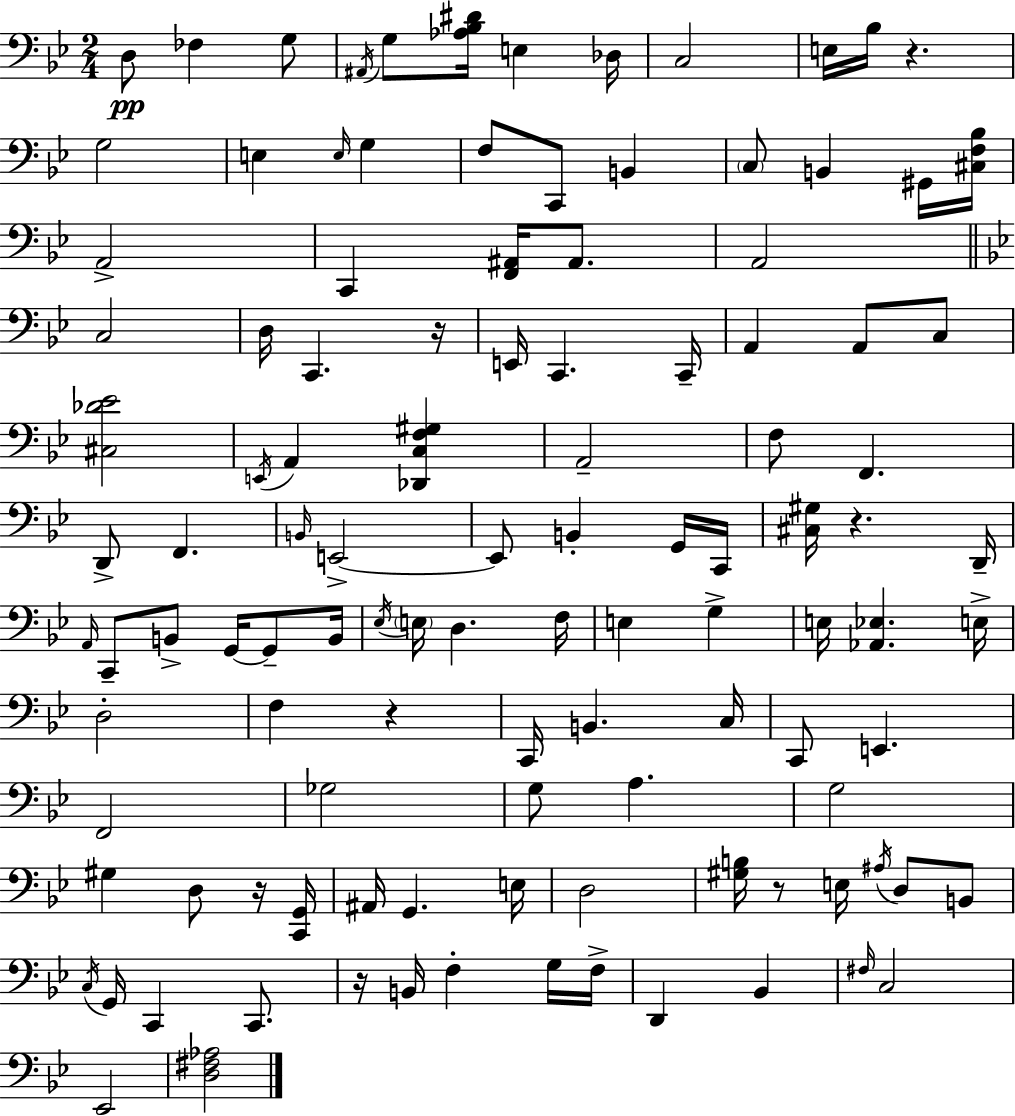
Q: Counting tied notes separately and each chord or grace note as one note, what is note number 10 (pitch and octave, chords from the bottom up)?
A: E3